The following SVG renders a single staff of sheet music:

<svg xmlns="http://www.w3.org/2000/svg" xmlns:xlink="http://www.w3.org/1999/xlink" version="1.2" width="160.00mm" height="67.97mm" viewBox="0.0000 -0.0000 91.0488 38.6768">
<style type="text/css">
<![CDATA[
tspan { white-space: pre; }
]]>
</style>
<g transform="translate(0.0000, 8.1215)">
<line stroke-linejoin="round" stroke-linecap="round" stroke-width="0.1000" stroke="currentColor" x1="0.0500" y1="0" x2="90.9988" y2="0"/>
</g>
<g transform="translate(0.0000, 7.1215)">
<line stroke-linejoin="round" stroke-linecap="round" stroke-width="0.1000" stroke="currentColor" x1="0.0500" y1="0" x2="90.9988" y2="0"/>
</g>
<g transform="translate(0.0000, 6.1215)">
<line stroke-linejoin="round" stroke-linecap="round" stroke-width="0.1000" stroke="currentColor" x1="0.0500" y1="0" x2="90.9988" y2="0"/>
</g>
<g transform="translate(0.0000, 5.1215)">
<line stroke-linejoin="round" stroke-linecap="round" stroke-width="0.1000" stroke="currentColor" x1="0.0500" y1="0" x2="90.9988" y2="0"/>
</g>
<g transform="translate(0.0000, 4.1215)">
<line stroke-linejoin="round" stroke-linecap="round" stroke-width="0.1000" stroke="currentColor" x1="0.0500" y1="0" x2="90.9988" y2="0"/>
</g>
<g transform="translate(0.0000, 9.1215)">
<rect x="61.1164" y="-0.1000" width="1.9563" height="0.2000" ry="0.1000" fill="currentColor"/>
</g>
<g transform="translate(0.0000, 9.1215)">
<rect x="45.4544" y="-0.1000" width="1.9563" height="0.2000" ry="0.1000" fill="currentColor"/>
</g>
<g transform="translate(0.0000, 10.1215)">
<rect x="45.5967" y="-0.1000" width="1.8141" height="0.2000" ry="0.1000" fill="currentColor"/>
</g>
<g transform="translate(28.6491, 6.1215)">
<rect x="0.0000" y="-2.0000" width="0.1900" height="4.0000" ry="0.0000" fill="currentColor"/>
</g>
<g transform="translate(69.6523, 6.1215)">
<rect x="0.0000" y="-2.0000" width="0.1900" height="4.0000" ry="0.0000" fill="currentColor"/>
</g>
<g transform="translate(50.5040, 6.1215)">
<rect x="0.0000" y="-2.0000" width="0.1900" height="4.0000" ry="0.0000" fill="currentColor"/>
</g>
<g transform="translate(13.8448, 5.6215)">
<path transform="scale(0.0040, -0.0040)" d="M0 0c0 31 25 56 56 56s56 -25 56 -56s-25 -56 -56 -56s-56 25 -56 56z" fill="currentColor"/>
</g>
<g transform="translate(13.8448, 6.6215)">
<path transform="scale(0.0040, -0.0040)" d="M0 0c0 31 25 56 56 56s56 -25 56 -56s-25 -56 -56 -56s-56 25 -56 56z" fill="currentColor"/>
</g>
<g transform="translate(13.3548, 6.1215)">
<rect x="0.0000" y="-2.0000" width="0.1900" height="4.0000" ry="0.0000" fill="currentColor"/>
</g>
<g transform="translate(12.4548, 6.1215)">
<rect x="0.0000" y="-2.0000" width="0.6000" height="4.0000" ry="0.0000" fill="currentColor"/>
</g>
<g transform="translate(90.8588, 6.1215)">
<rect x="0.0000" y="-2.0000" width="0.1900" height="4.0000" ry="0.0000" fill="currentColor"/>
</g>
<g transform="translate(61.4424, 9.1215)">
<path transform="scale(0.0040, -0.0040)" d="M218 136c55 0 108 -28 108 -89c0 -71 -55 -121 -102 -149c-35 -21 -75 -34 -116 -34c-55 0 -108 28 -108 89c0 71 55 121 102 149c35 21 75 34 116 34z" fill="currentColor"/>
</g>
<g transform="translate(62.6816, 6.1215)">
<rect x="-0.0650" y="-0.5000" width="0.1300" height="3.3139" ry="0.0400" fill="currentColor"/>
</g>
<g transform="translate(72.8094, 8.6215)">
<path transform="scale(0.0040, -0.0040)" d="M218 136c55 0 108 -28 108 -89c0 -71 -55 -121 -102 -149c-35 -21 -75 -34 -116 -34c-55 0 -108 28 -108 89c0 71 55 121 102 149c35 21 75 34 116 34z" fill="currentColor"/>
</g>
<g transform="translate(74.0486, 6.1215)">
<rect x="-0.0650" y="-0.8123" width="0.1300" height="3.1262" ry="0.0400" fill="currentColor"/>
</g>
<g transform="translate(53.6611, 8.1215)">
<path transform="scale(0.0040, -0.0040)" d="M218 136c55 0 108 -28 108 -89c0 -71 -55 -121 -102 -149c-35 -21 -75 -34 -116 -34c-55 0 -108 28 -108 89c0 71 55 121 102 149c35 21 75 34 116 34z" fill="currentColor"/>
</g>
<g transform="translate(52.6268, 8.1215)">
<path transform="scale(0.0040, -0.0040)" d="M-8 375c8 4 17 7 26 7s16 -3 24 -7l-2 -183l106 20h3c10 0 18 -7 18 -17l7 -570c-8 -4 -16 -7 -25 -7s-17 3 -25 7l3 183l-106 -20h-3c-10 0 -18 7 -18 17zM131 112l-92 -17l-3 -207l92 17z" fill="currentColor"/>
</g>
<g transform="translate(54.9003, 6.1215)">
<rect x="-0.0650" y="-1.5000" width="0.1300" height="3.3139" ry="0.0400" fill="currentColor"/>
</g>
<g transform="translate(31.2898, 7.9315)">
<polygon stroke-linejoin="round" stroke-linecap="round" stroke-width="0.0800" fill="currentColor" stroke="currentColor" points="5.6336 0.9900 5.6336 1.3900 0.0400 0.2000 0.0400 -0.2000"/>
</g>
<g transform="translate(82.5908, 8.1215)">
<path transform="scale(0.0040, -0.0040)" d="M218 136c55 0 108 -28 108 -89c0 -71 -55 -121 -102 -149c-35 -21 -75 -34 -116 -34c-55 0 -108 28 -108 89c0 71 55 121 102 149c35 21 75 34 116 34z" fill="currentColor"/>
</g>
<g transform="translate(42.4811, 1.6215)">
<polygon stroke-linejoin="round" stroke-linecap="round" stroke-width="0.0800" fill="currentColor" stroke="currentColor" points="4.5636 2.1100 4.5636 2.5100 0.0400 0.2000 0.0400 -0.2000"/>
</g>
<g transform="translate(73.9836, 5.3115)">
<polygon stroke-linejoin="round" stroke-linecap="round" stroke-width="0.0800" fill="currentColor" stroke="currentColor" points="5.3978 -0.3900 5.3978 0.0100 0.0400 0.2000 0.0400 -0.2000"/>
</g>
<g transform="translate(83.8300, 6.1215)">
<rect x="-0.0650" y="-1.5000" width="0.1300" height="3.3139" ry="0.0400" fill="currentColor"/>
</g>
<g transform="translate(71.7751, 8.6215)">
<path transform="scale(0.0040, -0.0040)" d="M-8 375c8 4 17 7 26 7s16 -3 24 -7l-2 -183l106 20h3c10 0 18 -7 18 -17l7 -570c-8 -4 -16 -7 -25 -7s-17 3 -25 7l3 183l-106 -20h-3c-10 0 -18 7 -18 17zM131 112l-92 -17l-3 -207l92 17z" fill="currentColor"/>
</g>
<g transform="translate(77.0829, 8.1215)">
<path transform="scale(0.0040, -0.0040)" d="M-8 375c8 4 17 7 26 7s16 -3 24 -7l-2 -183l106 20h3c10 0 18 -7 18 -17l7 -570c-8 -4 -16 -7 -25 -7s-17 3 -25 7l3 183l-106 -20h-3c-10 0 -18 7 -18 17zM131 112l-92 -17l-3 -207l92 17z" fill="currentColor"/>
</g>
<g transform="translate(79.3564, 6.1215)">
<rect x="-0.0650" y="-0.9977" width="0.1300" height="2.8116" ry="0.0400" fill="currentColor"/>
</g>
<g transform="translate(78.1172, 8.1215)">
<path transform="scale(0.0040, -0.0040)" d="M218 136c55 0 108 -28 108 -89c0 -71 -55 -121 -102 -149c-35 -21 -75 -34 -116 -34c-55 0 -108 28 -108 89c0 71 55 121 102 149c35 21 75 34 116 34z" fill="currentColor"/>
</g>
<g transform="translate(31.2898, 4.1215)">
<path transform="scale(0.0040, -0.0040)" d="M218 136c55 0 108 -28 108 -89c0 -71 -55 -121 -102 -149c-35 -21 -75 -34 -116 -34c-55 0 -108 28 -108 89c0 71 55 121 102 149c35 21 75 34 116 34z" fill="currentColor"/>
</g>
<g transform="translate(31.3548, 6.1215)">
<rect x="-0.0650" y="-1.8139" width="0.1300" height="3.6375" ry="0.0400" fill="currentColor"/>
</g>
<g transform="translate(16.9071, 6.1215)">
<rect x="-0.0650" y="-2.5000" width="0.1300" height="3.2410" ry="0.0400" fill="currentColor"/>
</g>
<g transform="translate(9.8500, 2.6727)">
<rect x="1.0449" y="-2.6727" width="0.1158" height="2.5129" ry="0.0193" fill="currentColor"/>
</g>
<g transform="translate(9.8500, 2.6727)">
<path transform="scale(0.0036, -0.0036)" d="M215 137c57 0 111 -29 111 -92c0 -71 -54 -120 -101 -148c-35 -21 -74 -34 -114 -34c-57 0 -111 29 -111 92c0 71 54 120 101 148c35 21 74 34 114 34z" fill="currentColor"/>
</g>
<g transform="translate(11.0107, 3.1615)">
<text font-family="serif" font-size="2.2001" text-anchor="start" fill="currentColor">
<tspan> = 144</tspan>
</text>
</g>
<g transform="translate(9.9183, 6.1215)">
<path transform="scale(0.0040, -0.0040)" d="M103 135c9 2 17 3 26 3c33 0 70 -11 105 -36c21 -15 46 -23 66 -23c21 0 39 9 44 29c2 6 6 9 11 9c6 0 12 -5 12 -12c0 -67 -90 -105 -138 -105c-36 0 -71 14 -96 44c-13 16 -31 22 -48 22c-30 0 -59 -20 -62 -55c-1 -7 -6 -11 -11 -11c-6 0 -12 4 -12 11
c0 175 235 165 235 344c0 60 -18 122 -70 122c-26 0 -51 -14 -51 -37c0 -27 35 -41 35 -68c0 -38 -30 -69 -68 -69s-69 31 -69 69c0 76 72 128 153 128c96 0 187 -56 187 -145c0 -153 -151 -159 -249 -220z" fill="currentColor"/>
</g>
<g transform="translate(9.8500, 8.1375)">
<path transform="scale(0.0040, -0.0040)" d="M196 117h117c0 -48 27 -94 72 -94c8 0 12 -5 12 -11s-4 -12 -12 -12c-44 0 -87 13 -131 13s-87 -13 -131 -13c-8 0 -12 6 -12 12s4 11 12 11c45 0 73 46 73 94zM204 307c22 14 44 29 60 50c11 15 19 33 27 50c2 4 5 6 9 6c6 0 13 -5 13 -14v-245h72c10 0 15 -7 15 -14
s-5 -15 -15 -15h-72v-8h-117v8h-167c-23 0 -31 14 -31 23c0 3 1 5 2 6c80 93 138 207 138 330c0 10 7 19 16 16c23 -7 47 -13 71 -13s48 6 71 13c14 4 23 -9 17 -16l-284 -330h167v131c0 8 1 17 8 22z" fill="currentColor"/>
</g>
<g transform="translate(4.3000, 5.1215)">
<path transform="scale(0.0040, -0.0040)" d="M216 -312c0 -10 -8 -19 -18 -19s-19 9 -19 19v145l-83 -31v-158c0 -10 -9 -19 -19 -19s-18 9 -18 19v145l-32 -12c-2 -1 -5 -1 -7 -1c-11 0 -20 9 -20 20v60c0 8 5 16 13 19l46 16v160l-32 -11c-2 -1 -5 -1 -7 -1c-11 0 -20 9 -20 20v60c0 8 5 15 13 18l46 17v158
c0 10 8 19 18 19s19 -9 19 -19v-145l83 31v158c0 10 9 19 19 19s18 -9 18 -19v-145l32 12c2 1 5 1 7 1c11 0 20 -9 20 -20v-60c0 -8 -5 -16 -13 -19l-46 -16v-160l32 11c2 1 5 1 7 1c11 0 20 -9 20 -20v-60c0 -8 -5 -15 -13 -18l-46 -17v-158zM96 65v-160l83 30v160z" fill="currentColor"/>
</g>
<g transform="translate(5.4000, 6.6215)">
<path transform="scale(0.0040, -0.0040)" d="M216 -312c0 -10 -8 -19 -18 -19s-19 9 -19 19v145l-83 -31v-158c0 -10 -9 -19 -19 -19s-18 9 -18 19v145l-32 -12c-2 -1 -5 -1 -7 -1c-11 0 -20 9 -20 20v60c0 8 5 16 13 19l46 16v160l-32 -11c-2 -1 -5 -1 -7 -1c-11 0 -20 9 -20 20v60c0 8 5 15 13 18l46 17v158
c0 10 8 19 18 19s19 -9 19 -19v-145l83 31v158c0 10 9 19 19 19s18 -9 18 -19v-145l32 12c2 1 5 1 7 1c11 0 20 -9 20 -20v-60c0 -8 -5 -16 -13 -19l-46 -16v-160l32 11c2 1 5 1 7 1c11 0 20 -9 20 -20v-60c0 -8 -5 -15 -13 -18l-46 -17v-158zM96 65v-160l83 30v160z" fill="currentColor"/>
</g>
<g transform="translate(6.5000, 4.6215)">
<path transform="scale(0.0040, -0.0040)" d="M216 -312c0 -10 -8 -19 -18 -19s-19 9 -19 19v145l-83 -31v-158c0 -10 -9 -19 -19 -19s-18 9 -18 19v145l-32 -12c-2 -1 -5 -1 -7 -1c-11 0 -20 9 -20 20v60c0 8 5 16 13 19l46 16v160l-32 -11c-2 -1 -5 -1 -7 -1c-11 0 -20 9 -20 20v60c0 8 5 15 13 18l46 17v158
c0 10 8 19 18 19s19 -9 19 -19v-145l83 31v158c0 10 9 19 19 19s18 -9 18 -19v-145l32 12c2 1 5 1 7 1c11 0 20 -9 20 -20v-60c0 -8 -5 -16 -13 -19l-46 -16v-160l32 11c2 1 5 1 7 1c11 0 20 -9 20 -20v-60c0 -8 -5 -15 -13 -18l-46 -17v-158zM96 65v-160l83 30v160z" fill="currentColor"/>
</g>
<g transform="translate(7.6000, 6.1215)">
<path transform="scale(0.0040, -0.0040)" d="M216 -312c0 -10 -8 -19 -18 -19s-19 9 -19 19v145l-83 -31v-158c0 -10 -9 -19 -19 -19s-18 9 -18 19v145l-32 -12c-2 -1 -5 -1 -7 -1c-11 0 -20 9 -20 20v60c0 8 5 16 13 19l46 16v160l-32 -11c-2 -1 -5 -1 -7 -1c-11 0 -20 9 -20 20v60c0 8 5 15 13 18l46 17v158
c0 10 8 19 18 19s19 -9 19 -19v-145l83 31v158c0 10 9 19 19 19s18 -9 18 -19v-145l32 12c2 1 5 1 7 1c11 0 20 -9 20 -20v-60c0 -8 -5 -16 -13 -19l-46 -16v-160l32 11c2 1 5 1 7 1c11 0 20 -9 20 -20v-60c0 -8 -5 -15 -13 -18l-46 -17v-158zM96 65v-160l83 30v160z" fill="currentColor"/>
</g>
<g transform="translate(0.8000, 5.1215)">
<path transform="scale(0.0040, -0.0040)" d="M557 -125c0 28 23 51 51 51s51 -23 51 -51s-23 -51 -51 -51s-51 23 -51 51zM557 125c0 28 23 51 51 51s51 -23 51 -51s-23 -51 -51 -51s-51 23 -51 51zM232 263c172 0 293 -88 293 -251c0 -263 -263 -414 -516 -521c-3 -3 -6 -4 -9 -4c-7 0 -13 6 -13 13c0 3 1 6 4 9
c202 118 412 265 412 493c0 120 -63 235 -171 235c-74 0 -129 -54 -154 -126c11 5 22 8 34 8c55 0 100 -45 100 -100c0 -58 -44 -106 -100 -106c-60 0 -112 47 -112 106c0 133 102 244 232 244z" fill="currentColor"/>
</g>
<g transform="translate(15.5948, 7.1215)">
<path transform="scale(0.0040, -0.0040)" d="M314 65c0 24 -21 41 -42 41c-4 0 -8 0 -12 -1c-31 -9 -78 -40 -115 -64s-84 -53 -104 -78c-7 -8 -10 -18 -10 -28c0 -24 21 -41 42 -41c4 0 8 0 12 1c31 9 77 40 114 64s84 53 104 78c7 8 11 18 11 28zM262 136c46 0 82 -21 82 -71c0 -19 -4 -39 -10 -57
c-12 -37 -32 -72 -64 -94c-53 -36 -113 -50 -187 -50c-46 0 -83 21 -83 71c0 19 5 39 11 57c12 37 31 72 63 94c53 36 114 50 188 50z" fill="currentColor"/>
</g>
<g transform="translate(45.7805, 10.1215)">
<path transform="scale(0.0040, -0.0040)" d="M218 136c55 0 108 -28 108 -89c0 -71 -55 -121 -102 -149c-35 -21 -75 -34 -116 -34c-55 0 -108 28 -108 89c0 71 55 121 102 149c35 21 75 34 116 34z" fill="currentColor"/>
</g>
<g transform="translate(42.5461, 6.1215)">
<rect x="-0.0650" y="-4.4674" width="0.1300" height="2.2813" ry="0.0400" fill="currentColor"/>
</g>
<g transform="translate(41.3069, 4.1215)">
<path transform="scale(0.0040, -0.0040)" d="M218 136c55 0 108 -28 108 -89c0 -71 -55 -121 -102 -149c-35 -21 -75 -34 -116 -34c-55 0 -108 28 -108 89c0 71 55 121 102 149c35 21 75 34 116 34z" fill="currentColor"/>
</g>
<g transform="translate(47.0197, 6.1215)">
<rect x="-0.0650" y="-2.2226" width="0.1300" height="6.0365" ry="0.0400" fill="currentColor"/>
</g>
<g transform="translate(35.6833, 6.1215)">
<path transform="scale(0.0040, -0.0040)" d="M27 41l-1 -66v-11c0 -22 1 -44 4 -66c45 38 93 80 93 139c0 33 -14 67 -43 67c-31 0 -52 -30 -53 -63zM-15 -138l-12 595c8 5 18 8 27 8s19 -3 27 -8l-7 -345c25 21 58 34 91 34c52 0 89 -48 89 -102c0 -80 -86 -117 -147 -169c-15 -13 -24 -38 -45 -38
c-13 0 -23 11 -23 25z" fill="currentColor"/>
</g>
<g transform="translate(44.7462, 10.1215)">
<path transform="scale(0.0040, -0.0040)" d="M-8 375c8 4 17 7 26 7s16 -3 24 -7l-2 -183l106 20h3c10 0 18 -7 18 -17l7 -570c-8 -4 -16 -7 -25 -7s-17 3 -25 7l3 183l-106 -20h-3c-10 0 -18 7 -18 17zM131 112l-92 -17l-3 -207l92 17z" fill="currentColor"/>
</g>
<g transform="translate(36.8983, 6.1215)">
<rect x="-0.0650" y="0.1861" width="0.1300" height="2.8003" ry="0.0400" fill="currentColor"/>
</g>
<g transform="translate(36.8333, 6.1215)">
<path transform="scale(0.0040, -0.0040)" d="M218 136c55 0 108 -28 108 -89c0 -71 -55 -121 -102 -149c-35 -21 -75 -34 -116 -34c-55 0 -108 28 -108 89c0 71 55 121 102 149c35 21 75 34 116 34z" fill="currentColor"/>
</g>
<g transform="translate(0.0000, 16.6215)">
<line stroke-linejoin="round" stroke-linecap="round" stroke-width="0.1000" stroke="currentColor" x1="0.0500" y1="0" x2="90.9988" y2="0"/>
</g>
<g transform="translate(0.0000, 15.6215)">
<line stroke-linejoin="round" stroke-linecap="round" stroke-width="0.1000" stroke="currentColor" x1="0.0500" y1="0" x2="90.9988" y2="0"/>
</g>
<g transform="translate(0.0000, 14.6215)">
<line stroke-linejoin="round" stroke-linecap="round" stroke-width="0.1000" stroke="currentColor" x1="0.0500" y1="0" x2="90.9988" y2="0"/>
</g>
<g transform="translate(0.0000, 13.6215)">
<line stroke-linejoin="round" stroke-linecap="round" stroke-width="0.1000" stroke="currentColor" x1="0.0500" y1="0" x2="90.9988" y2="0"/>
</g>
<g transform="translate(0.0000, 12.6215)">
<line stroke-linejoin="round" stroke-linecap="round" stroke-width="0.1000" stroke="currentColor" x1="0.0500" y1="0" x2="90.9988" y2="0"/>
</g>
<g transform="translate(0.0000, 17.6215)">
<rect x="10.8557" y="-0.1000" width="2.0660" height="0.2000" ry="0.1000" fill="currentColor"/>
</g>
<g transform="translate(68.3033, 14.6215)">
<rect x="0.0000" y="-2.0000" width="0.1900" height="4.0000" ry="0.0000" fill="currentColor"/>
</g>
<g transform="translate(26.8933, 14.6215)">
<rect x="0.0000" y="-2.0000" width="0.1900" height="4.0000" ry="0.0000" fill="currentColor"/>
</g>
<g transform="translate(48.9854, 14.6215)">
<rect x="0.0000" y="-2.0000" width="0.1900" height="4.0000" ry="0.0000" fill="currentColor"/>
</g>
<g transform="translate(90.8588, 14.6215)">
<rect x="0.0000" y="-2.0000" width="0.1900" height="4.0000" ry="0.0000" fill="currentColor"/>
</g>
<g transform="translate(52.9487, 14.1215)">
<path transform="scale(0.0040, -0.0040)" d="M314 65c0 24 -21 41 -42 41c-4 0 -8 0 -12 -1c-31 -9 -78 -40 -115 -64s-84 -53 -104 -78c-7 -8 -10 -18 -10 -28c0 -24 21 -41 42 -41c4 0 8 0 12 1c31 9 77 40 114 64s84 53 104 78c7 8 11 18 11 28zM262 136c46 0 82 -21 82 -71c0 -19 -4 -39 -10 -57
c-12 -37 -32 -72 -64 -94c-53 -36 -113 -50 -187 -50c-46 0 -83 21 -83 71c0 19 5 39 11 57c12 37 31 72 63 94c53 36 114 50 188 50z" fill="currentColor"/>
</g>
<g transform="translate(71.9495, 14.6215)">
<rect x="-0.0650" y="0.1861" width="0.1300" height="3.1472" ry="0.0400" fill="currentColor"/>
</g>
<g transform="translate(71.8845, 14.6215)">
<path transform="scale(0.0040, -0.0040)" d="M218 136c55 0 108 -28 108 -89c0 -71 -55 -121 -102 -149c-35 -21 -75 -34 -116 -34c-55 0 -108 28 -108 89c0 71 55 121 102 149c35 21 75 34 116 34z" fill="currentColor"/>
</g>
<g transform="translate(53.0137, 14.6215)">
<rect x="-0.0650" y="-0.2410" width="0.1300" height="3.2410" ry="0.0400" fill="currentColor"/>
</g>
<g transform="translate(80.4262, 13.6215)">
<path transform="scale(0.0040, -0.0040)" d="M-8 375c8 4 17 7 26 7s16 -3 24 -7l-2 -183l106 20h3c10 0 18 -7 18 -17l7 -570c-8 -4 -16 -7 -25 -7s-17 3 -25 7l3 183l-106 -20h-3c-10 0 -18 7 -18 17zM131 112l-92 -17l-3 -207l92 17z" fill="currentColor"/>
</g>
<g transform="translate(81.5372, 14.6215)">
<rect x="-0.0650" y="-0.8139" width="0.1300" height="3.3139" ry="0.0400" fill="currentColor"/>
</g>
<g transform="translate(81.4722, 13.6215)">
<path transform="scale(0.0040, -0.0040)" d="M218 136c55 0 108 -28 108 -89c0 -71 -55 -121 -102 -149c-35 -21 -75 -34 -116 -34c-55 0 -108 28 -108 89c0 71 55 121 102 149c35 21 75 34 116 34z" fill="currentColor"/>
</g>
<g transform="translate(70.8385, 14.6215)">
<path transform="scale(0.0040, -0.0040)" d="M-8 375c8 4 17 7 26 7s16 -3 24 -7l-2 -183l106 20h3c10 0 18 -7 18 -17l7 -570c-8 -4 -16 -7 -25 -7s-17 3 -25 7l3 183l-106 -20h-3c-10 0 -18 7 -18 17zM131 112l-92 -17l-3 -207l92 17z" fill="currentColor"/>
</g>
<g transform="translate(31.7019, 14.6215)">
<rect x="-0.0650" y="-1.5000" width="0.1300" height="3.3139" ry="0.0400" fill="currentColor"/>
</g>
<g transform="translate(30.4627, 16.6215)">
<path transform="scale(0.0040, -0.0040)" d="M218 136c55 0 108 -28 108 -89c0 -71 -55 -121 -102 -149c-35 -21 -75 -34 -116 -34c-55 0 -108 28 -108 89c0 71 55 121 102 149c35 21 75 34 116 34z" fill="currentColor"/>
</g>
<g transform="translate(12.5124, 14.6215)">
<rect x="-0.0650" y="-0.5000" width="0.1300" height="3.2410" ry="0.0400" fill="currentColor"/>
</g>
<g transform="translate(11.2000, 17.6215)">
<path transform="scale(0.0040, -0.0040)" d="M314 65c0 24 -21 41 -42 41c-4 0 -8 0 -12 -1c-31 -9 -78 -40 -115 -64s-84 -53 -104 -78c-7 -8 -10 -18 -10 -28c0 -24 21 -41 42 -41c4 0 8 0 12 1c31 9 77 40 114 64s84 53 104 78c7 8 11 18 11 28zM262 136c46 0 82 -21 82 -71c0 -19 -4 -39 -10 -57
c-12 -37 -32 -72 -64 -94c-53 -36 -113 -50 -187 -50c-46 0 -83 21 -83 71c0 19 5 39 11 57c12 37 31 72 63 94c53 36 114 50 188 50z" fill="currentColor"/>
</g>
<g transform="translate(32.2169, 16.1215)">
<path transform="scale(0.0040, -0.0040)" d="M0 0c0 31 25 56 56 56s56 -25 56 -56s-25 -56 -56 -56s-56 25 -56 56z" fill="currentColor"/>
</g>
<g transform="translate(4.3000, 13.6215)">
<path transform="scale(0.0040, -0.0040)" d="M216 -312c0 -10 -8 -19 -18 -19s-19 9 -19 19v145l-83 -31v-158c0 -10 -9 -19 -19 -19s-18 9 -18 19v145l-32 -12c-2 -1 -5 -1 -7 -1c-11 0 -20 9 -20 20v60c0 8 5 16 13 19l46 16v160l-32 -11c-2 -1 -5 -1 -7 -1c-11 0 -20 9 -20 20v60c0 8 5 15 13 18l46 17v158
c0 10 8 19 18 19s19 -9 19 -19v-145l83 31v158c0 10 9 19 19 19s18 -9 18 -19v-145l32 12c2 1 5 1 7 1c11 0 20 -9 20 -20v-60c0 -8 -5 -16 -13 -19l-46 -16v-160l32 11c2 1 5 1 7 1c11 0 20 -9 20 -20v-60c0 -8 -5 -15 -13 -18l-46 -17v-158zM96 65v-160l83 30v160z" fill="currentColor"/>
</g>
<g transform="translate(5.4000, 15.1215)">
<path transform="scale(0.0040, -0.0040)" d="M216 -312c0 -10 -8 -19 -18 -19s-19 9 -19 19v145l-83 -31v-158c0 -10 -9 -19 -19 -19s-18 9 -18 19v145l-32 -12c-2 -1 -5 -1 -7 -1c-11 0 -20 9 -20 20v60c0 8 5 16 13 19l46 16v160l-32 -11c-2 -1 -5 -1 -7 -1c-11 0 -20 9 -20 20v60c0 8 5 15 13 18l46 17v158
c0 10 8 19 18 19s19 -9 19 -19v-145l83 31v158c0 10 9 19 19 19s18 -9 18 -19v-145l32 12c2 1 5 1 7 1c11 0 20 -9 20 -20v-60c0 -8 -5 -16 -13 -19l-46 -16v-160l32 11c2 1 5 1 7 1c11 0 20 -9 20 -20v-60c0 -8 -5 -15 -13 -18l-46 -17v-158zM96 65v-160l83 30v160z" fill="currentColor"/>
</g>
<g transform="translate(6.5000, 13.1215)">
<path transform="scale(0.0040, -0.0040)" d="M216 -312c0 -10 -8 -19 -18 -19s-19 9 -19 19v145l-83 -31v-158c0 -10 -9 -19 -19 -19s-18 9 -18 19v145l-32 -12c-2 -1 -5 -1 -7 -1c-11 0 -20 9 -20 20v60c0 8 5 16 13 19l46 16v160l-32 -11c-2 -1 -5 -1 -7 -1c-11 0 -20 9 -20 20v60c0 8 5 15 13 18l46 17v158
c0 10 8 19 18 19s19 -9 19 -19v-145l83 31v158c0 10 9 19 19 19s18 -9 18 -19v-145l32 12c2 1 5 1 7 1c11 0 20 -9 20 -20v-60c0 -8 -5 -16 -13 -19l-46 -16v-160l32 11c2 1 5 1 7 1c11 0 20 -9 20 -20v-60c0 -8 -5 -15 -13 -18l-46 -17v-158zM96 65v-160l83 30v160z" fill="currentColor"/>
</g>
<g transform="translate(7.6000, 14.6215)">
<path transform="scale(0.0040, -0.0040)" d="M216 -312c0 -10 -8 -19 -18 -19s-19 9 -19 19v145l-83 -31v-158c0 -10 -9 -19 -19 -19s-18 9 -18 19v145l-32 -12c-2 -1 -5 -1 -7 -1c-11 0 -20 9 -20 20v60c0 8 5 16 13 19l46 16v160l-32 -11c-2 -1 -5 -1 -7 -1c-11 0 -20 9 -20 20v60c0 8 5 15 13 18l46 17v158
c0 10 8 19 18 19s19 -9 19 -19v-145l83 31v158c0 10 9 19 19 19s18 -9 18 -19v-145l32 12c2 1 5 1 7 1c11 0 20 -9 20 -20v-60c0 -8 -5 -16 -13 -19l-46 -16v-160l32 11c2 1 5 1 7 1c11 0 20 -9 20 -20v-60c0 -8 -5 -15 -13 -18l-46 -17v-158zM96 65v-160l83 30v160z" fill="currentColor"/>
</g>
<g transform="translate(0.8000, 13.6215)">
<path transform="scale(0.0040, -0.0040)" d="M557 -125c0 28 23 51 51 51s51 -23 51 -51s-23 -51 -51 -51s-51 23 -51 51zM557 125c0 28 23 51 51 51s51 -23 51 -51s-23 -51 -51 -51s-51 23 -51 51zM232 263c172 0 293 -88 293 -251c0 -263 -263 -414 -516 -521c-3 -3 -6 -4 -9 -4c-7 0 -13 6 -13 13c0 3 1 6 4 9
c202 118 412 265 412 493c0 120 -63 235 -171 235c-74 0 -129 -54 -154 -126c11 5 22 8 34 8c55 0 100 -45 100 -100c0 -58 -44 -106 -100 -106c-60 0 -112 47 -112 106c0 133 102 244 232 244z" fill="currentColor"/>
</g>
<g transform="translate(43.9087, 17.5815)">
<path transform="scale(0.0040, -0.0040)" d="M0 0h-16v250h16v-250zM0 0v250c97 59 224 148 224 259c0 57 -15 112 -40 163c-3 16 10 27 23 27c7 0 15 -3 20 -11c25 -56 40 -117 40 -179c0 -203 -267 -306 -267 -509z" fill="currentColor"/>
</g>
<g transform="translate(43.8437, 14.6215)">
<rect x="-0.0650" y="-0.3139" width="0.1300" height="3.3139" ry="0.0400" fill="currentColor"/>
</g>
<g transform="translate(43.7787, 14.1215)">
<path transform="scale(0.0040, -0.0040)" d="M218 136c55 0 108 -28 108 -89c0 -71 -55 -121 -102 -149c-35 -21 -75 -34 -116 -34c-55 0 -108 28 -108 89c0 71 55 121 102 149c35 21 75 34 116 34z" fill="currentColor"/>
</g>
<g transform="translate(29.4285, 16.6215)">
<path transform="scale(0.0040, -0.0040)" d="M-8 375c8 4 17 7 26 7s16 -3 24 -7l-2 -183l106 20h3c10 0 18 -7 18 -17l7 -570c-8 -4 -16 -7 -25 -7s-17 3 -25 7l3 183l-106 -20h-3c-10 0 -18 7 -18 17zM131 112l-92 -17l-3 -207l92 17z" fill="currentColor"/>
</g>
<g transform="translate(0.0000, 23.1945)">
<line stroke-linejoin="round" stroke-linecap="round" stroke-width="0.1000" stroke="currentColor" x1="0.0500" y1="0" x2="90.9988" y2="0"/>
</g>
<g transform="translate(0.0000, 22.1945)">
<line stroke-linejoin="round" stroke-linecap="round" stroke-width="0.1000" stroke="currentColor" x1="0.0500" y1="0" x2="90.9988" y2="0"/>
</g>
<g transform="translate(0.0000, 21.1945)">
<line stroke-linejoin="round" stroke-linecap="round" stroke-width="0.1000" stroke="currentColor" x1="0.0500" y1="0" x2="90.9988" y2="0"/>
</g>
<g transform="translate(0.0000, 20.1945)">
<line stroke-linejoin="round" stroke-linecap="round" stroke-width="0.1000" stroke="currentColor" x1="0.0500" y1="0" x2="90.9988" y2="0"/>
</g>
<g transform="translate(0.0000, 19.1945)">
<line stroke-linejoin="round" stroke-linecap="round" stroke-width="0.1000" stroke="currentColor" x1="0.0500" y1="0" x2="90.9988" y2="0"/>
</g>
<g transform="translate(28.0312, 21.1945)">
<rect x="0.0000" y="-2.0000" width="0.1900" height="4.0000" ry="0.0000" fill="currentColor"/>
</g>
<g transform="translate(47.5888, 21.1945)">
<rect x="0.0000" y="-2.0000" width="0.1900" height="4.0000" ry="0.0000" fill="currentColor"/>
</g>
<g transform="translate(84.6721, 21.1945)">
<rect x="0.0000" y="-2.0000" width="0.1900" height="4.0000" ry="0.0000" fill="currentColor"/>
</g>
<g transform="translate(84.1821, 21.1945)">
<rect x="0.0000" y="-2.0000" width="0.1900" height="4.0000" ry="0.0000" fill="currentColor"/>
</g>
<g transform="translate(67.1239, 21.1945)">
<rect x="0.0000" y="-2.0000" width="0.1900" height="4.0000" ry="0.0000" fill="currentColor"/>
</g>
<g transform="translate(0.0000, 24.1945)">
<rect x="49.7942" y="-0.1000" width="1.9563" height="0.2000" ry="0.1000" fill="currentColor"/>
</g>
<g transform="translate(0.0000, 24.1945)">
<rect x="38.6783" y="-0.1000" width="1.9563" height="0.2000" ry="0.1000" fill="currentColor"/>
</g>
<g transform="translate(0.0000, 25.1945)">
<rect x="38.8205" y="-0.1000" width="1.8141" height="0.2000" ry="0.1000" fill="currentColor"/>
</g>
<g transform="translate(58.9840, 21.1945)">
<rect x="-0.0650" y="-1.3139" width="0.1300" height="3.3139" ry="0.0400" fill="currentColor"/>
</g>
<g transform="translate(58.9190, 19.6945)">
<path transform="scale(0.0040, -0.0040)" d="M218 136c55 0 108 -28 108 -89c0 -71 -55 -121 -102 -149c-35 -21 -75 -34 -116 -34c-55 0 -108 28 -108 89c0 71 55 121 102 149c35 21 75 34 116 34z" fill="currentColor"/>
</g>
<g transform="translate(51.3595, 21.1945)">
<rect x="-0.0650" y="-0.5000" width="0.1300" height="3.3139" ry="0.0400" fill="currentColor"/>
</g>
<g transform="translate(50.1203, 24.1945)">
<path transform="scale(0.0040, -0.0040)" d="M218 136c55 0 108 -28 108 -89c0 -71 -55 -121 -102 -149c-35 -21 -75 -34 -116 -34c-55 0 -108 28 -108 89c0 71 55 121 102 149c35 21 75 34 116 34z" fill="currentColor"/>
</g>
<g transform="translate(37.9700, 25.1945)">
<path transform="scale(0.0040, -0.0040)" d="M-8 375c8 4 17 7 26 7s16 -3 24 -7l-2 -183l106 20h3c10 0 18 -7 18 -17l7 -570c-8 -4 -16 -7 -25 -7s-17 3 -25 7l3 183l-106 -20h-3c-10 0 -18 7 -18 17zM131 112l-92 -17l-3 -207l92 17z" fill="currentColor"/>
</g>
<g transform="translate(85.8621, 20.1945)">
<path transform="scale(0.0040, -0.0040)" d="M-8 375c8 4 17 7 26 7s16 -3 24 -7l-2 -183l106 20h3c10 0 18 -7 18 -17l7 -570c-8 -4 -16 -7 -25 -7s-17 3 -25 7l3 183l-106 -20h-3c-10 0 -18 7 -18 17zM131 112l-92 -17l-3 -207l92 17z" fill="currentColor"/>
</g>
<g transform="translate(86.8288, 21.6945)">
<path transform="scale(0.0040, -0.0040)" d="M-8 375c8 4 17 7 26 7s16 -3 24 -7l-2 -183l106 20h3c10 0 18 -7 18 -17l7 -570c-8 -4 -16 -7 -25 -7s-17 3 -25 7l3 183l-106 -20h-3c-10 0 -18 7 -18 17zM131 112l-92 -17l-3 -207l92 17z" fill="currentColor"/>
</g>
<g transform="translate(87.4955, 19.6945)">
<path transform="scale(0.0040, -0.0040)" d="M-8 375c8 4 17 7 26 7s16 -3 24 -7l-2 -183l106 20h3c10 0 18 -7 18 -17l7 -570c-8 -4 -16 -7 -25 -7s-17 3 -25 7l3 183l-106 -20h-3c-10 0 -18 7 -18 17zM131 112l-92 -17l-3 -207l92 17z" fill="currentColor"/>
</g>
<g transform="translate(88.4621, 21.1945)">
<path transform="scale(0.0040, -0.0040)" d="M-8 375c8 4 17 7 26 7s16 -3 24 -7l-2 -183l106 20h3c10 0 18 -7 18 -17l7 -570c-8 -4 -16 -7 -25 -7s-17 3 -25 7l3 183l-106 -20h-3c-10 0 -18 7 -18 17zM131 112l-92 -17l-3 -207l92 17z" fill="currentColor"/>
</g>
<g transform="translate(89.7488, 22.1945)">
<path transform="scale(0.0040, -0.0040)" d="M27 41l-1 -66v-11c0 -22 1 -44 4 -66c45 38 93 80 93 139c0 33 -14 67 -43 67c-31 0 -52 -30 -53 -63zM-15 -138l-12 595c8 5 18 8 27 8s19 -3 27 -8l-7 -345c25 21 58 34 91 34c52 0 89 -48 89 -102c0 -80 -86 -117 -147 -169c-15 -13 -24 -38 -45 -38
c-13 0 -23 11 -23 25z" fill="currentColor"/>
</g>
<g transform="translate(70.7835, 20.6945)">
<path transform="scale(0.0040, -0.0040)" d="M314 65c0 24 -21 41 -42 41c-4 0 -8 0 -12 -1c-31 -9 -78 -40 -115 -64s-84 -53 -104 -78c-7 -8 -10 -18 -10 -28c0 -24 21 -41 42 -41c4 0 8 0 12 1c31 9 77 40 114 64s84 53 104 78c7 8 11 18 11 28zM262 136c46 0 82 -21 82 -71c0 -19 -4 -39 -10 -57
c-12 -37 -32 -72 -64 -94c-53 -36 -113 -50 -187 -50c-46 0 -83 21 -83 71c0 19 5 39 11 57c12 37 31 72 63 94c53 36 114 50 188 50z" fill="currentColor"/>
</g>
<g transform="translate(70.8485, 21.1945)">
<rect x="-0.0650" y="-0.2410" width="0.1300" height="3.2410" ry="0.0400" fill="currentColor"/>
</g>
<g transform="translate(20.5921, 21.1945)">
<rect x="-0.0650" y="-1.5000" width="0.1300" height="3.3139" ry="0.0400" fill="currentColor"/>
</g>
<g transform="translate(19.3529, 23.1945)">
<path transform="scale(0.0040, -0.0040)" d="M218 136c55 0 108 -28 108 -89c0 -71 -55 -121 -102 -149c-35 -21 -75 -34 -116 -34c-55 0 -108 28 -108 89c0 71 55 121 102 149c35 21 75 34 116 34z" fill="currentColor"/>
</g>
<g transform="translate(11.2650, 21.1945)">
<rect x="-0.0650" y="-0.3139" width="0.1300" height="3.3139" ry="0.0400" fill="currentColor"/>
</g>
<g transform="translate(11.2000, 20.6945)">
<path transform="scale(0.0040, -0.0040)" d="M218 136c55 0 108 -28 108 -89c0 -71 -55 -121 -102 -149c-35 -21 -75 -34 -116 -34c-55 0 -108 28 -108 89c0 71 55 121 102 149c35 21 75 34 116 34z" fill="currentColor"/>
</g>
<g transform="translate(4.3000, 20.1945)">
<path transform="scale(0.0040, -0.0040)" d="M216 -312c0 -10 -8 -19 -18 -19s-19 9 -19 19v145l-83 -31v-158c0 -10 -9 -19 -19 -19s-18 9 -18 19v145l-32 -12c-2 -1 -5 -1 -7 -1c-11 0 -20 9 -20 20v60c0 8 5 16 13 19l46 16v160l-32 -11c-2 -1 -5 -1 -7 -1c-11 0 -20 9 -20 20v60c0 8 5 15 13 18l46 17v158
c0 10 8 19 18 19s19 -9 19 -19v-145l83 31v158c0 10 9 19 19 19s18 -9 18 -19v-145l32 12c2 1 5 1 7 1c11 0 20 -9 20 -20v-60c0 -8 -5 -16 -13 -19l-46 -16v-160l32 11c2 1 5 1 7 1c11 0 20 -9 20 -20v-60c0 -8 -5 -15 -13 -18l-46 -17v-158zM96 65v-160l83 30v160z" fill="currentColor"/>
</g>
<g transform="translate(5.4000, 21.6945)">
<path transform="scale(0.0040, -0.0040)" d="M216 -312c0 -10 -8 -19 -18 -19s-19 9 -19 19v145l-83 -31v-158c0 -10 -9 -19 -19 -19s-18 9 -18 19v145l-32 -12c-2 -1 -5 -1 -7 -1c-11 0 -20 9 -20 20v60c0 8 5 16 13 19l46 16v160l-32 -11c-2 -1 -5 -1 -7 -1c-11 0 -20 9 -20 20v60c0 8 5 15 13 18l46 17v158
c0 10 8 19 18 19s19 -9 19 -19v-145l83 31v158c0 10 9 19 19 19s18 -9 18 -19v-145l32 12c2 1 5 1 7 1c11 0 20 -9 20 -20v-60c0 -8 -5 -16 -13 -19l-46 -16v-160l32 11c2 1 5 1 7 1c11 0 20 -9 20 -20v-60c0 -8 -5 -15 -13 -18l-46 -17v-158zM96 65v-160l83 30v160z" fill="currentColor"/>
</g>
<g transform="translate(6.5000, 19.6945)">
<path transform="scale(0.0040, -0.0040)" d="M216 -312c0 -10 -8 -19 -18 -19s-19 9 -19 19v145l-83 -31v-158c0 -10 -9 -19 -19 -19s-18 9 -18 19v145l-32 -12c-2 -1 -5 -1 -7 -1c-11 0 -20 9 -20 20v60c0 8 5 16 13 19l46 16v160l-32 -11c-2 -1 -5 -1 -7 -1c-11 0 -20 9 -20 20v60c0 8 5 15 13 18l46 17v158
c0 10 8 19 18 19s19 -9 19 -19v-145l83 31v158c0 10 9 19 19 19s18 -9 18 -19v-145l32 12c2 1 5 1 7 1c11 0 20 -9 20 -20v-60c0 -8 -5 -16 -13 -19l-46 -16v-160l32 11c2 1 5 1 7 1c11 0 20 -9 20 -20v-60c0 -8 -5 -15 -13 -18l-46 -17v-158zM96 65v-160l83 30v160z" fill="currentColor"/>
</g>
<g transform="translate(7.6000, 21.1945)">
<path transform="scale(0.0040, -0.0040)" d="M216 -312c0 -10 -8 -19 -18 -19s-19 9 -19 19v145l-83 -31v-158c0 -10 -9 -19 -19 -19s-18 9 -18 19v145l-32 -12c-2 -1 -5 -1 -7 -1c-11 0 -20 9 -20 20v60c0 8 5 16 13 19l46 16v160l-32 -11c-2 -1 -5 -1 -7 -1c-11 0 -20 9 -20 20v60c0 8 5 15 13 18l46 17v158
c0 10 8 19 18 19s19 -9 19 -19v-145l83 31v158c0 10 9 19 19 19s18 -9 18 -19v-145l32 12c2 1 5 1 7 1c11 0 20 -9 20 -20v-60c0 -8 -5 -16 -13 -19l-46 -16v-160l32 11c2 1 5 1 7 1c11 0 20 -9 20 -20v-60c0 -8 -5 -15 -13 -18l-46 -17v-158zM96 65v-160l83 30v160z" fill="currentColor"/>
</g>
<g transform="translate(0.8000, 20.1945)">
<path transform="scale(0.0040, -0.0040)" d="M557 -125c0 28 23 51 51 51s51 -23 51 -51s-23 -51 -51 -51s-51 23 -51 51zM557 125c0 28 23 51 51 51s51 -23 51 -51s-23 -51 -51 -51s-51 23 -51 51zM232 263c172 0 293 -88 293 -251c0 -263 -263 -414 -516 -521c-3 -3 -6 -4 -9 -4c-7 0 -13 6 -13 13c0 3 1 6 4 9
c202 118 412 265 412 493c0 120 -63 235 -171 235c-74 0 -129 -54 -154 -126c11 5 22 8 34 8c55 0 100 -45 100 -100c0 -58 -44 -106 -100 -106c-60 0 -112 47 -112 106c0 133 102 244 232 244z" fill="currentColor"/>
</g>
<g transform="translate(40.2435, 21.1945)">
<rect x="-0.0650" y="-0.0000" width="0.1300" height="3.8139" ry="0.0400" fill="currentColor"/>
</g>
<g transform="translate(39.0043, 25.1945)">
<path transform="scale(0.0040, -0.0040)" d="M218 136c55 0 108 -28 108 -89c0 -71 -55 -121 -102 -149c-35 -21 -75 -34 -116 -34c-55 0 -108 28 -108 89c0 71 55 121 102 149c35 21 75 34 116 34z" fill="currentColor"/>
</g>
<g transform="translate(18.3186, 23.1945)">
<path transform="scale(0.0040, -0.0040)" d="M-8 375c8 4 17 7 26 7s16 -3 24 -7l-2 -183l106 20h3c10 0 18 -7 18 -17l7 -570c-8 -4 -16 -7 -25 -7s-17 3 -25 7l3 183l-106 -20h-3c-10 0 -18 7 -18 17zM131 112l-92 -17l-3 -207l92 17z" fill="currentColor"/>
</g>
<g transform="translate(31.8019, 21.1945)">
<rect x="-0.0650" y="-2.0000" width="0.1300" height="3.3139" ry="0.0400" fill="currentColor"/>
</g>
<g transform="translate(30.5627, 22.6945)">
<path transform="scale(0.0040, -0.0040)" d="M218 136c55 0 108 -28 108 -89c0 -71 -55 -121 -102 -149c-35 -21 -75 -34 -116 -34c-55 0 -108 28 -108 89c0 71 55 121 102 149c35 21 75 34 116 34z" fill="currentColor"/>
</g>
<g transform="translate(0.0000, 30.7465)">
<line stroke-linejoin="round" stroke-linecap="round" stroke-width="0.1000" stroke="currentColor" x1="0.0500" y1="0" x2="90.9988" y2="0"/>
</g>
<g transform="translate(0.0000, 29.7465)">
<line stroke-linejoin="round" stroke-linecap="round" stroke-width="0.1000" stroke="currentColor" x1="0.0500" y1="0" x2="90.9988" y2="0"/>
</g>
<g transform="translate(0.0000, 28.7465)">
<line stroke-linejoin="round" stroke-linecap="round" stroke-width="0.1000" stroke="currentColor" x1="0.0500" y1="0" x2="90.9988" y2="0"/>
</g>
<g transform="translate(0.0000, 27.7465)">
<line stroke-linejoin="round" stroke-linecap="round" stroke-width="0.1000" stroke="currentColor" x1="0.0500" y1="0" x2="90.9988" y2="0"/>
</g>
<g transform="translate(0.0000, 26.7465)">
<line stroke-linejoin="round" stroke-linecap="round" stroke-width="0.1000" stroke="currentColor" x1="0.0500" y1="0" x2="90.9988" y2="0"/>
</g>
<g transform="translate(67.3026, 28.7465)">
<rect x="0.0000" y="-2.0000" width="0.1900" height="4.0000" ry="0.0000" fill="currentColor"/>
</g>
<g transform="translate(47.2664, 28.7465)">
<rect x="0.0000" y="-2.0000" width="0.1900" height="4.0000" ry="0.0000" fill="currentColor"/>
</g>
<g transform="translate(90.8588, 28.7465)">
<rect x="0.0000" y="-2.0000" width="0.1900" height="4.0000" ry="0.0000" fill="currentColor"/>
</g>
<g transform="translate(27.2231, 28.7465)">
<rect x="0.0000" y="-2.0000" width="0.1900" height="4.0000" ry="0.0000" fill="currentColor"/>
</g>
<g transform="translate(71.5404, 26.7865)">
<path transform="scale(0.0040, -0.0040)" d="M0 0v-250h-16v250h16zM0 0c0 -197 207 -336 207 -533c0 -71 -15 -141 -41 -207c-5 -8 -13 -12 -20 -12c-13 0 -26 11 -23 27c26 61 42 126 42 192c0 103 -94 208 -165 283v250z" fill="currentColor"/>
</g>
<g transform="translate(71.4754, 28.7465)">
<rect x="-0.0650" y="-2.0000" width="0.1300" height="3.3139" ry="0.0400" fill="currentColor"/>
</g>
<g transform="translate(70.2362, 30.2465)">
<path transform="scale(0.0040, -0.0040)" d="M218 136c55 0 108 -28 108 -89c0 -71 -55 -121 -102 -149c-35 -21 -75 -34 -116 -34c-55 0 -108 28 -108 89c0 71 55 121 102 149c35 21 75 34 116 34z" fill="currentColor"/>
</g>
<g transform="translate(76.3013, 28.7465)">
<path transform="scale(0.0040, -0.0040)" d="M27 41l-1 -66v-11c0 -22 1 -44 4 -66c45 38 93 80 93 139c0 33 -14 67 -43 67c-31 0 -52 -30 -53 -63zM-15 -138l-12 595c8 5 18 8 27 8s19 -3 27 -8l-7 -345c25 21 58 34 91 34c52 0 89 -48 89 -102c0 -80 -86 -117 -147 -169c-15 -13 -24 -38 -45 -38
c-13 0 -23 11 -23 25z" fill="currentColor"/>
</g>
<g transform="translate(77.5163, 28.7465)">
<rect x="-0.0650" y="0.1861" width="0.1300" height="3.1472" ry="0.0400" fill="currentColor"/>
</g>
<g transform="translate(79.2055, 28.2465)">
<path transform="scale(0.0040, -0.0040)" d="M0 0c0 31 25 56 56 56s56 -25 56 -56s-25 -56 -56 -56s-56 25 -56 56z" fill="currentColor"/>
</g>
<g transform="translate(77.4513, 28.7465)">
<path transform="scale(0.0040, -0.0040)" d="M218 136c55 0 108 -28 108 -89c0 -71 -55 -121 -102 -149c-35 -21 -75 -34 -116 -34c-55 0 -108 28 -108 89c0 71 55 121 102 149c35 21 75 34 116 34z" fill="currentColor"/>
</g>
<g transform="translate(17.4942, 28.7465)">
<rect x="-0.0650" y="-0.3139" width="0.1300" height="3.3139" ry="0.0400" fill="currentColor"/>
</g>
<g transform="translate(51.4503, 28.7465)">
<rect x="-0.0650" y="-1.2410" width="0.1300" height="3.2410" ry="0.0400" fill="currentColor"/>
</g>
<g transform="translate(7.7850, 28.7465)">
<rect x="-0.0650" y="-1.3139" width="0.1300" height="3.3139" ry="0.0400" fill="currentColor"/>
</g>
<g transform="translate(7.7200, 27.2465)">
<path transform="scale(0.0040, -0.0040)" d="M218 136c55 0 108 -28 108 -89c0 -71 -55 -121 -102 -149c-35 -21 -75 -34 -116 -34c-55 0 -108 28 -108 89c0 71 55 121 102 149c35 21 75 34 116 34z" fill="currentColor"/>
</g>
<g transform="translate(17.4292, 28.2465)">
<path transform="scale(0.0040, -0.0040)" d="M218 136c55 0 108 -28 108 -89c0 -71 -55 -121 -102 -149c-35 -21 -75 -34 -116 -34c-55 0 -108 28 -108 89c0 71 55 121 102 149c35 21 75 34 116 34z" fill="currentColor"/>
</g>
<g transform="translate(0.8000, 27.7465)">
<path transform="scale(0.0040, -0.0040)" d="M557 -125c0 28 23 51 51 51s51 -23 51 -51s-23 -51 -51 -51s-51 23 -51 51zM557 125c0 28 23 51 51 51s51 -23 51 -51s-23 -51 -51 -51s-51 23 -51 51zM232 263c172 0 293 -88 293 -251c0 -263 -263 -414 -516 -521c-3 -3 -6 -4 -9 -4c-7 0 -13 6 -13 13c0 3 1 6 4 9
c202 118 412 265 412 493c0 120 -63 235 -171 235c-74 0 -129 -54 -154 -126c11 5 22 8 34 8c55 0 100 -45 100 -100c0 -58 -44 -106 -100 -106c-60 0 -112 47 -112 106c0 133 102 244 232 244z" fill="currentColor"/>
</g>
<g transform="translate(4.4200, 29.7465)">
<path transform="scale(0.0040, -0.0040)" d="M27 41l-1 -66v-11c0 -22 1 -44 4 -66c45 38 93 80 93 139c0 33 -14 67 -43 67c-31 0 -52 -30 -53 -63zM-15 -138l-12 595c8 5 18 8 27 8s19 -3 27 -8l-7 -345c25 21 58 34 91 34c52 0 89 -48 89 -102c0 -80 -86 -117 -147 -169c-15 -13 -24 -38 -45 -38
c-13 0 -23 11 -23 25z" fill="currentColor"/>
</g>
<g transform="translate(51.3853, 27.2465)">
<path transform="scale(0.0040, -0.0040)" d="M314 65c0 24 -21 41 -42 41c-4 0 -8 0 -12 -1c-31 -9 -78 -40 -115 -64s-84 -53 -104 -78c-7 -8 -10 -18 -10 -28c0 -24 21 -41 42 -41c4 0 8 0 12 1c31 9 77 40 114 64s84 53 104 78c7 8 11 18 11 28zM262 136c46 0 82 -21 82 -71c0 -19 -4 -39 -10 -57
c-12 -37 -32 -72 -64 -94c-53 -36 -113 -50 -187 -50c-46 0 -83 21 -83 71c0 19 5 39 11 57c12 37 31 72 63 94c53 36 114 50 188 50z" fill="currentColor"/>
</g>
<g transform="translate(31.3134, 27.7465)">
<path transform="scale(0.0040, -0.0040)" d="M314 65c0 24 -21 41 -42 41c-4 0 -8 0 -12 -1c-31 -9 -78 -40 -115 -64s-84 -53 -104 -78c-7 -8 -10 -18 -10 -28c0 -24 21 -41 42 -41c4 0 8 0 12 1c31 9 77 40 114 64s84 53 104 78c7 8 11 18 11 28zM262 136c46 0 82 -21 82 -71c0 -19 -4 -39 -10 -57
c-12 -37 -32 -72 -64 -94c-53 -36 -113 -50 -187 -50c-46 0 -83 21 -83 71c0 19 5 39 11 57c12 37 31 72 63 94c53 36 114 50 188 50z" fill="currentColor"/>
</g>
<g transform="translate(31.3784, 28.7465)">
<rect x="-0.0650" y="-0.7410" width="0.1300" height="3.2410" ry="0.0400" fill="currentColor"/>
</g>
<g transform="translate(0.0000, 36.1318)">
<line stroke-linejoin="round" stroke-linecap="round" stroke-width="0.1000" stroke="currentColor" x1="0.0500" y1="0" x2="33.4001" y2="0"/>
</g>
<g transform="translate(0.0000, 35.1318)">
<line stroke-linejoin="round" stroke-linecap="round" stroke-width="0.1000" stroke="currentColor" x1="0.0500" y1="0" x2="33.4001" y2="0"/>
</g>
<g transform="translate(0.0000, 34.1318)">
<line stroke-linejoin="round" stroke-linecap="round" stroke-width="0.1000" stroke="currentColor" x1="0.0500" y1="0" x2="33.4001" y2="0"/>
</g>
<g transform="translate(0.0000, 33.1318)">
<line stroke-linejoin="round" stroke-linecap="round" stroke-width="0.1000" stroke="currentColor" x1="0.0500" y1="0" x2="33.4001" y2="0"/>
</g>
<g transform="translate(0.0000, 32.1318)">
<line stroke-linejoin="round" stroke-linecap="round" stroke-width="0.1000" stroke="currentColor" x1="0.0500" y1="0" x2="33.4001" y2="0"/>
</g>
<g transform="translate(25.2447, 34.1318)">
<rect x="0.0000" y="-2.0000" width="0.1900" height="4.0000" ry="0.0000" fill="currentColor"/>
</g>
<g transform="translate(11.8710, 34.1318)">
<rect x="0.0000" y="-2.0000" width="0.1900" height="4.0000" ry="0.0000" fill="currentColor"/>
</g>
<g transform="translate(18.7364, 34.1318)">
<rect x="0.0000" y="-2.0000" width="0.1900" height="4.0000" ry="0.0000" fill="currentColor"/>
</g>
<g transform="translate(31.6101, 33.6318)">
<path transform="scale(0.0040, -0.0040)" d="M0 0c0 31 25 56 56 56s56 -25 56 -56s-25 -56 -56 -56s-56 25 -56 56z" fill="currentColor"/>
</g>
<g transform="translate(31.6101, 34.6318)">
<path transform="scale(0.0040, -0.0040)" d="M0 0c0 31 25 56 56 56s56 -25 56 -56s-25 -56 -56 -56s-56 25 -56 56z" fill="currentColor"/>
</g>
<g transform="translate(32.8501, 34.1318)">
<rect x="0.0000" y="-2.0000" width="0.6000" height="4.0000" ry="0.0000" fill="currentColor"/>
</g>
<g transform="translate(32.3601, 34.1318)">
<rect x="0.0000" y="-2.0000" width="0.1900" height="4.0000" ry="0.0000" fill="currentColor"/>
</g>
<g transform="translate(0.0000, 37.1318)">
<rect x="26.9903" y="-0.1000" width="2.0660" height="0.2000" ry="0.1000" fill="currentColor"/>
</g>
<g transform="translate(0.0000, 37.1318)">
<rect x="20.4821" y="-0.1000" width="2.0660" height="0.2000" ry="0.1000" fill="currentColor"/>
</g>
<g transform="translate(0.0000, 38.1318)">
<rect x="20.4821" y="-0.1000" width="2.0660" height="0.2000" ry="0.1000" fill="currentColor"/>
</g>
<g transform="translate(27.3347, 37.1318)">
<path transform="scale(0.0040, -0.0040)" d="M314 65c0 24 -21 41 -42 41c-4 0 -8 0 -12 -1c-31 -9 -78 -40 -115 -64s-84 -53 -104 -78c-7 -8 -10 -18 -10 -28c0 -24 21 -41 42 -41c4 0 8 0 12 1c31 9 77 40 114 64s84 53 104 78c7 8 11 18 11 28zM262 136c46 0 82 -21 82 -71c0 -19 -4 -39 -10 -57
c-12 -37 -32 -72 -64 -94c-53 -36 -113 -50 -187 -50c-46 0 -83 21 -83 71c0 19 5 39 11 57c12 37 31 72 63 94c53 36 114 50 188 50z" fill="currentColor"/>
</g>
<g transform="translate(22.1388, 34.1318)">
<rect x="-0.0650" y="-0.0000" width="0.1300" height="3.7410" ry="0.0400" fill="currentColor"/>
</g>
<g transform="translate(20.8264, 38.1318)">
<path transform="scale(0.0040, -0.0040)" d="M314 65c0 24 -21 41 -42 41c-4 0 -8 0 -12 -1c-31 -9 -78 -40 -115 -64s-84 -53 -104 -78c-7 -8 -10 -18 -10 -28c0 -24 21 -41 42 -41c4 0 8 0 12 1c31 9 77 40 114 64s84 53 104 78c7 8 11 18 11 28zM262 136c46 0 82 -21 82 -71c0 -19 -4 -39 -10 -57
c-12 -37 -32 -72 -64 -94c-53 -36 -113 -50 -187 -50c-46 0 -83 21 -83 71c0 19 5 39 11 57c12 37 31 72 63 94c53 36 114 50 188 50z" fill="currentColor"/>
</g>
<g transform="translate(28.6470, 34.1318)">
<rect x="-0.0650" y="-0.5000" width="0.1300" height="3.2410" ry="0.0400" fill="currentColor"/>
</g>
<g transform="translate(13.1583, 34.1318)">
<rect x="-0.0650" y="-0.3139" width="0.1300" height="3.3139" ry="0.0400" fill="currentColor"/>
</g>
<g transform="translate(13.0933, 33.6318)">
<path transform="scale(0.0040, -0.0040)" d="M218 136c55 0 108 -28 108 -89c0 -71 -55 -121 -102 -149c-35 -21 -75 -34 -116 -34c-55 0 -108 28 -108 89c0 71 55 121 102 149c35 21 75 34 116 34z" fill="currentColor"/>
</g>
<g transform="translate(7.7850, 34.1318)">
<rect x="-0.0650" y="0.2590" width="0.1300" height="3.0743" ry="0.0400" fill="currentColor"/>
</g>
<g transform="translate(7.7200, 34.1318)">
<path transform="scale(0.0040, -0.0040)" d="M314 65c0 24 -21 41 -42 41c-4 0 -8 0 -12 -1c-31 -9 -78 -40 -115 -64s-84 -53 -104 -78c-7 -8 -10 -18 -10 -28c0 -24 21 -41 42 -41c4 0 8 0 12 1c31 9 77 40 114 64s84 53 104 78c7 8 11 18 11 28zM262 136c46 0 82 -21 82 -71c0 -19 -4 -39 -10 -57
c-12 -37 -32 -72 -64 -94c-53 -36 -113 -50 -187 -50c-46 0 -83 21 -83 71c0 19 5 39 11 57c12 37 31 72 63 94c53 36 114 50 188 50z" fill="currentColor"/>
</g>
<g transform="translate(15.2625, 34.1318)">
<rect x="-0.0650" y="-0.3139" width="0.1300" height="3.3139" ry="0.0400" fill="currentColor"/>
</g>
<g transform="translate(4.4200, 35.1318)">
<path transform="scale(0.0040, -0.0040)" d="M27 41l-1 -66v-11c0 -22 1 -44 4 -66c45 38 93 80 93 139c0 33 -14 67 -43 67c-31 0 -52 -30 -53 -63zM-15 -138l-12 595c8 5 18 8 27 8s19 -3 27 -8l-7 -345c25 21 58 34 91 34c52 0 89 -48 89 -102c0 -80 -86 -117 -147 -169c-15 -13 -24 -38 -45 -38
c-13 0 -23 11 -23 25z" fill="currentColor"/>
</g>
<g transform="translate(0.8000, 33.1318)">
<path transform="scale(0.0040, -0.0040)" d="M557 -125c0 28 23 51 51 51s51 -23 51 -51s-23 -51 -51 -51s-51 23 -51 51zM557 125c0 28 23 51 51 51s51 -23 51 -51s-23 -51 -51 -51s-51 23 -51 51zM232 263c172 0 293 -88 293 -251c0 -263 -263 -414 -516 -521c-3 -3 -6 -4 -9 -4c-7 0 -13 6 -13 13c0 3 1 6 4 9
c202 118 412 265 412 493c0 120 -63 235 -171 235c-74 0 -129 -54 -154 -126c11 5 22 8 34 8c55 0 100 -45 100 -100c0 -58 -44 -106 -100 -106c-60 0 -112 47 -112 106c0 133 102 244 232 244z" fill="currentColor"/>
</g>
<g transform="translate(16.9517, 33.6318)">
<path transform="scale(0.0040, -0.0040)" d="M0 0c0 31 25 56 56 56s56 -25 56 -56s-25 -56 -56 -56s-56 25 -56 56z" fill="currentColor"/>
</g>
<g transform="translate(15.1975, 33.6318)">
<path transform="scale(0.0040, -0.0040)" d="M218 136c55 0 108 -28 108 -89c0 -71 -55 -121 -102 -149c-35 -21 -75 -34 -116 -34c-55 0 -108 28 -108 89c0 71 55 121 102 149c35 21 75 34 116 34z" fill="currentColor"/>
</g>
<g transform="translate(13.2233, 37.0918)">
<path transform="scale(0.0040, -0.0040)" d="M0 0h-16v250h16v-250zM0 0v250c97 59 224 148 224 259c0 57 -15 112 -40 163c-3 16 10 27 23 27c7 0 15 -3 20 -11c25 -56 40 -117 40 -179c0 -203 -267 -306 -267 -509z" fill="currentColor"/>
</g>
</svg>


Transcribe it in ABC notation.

X:1
T:
M:2/4
L:1/8
Q:1/4=144
K:E clef=bass
|: B,,4 | A, _D, A, =C,, | =G,,2 E,,2 | =F,, =G,, =G,,2 |
E,,4 | =G,,3 E, | E,4 | =D,2 =F,2 |
E,2 =G,,2 | A,,2 =C,,2 | E,,2 G,2 | E,4 ||
K:Dm clef=bass
G,2 E,2 | F,4 | G,4 | A,, _D,3 |
D,4 | E, E,3 | C,,4 | E,,4 :|